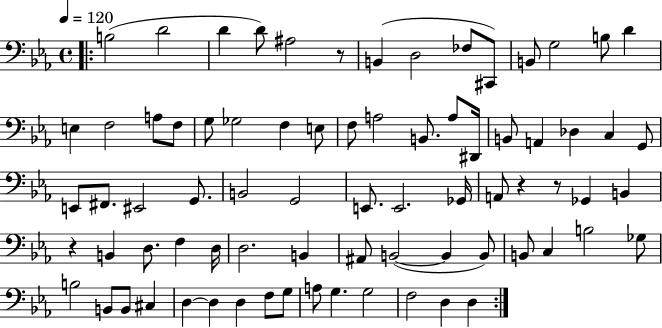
X:1
T:
M:C
L:1/8
Q:1/4=120
K:Eb clef=bass
|: (=B,4 D4 | D2 D) ^A,4 z | (=B,,2 D,4 _F, ^C,,) | =B,, G,4 =B, D2 |
=E,2 F,4 =A, F, | G, _G,4 F,2 =E, | F, =A,4 =B,,3/2 =A, ^D,,/2 | =B,, =A,,2 _D,2 C,2 G,, |
=E,, ^F,,3/2 ^E,,4 G,,3/2 | =B,,4 G,,4 | =E,,3/2 =E,,6 _G,,/2 | =A,, z2 z _G,,2 =B,,2 |
z2 =B,,2 D,3/2 F,2 D,/2 | D,6 =B,,2 | ^A,, (=B,,4- =B,,2 =B,,) | =B,, C,2 =B,4 _G, |
=B,4 =B,, =B,, ^C,2 | D,2- D,2 D,2 F, G, | =A, G,3 G,4 | F,4 D,2 D,2 :|